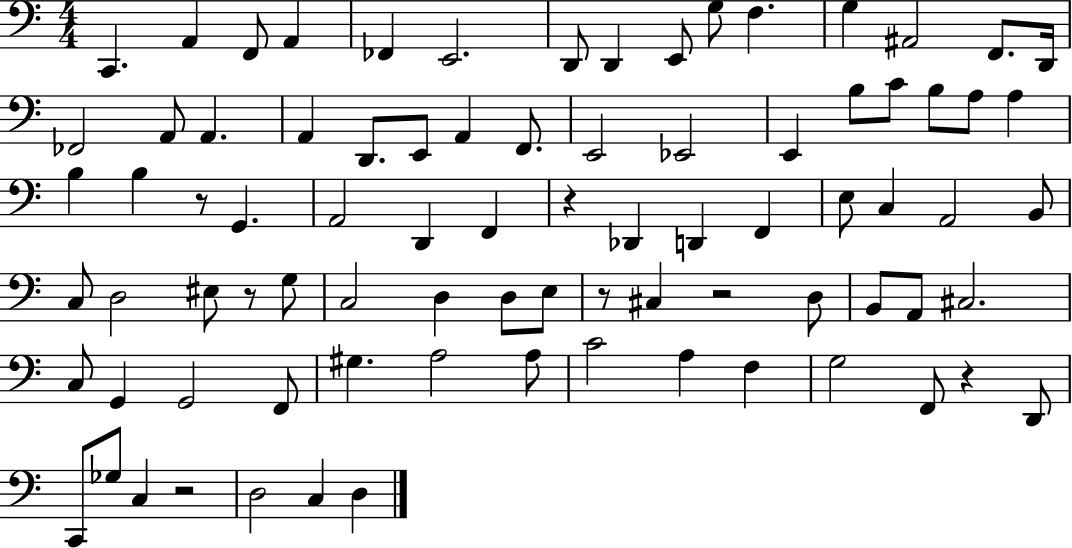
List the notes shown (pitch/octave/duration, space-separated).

C2/q. A2/q F2/e A2/q Fb2/q E2/h. D2/e D2/q E2/e G3/e F3/q. G3/q A#2/h F2/e. D2/s Fb2/h A2/e A2/q. A2/q D2/e. E2/e A2/q F2/e. E2/h Eb2/h E2/q B3/e C4/e B3/e A3/e A3/q B3/q B3/q R/e G2/q. A2/h D2/q F2/q R/q Db2/q D2/q F2/q E3/e C3/q A2/h B2/e C3/e D3/h E#3/e R/e G3/e C3/h D3/q D3/e E3/e R/e C#3/q R/h D3/e B2/e A2/e C#3/h. C3/e G2/q G2/h F2/e G#3/q. A3/h A3/e C4/h A3/q F3/q G3/h F2/e R/q D2/e C2/e Gb3/e C3/q R/h D3/h C3/q D3/q